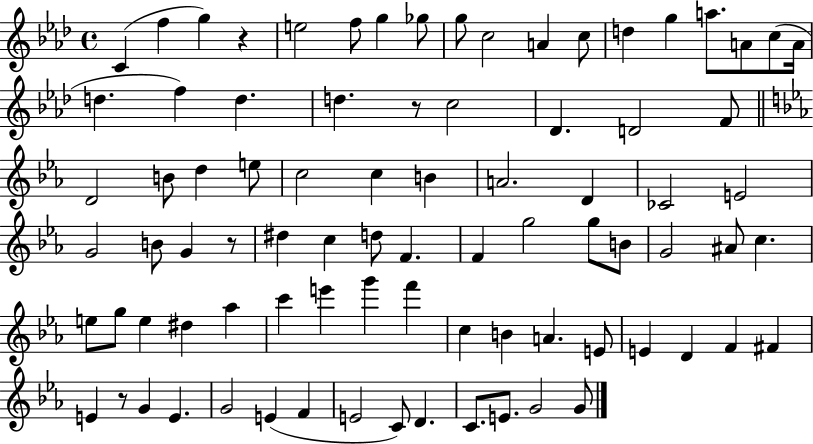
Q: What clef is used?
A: treble